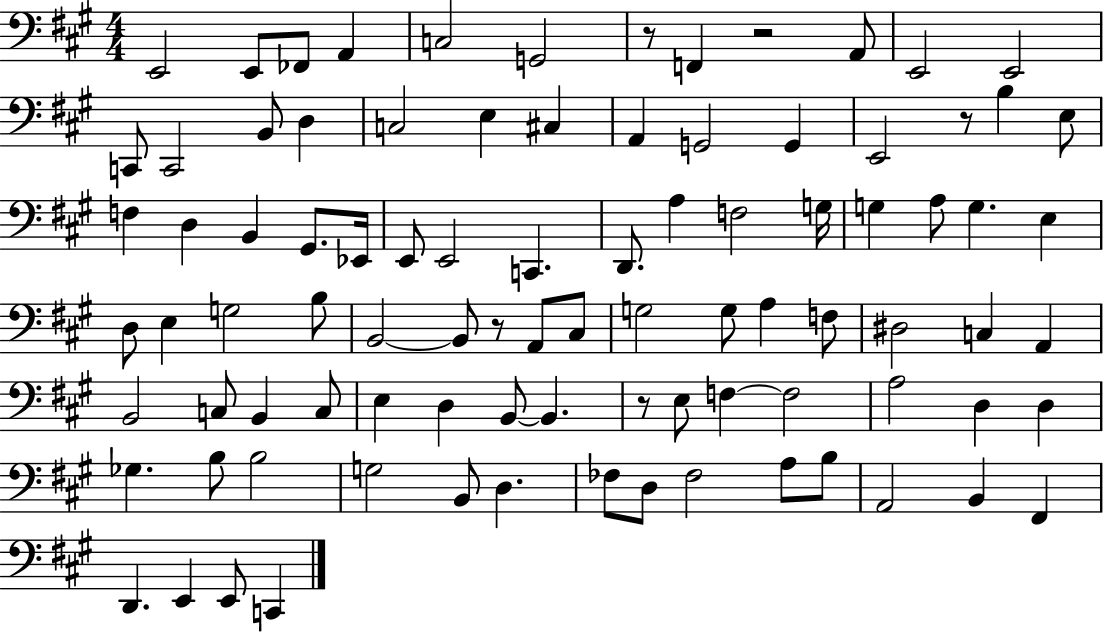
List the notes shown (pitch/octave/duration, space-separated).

E2/h E2/e Fb2/e A2/q C3/h G2/h R/e F2/q R/h A2/e E2/h E2/h C2/e C2/h B2/e D3/q C3/h E3/q C#3/q A2/q G2/h G2/q E2/h R/e B3/q E3/e F3/q D3/q B2/q G#2/e. Eb2/s E2/e E2/h C2/q. D2/e. A3/q F3/h G3/s G3/q A3/e G3/q. E3/q D3/e E3/q G3/h B3/e B2/h B2/e R/e A2/e C#3/e G3/h G3/e A3/q F3/e D#3/h C3/q A2/q B2/h C3/e B2/q C3/e E3/q D3/q B2/e B2/q. R/e E3/e F3/q F3/h A3/h D3/q D3/q Gb3/q. B3/e B3/h G3/h B2/e D3/q. Fb3/e D3/e Fb3/h A3/e B3/e A2/h B2/q F#2/q D2/q. E2/q E2/e C2/q